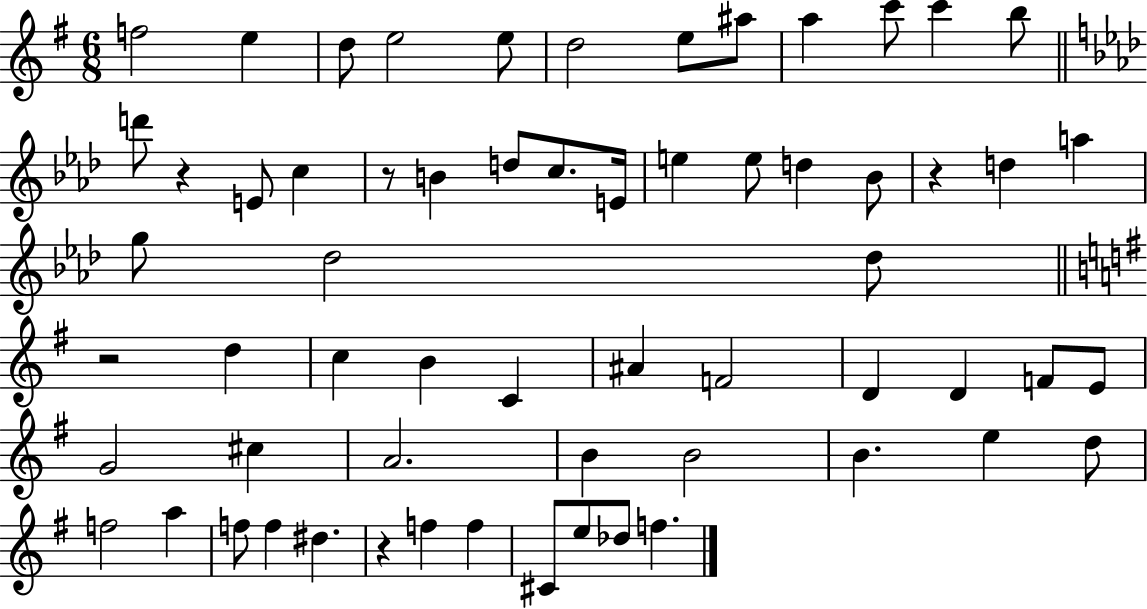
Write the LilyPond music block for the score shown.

{
  \clef treble
  \numericTimeSignature
  \time 6/8
  \key g \major
  f''2 e''4 | d''8 e''2 e''8 | d''2 e''8 ais''8 | a''4 c'''8 c'''4 b''8 | \break \bar "||" \break \key aes \major d'''8 r4 e'8 c''4 | r8 b'4 d''8 c''8. e'16 | e''4 e''8 d''4 bes'8 | r4 d''4 a''4 | \break g''8 des''2 des''8 | \bar "||" \break \key g \major r2 d''4 | c''4 b'4 c'4 | ais'4 f'2 | d'4 d'4 f'8 e'8 | \break g'2 cis''4 | a'2. | b'4 b'2 | b'4. e''4 d''8 | \break f''2 a''4 | f''8 f''4 dis''4. | r4 f''4 f''4 | cis'8 e''8 des''8 f''4. | \break \bar "|."
}